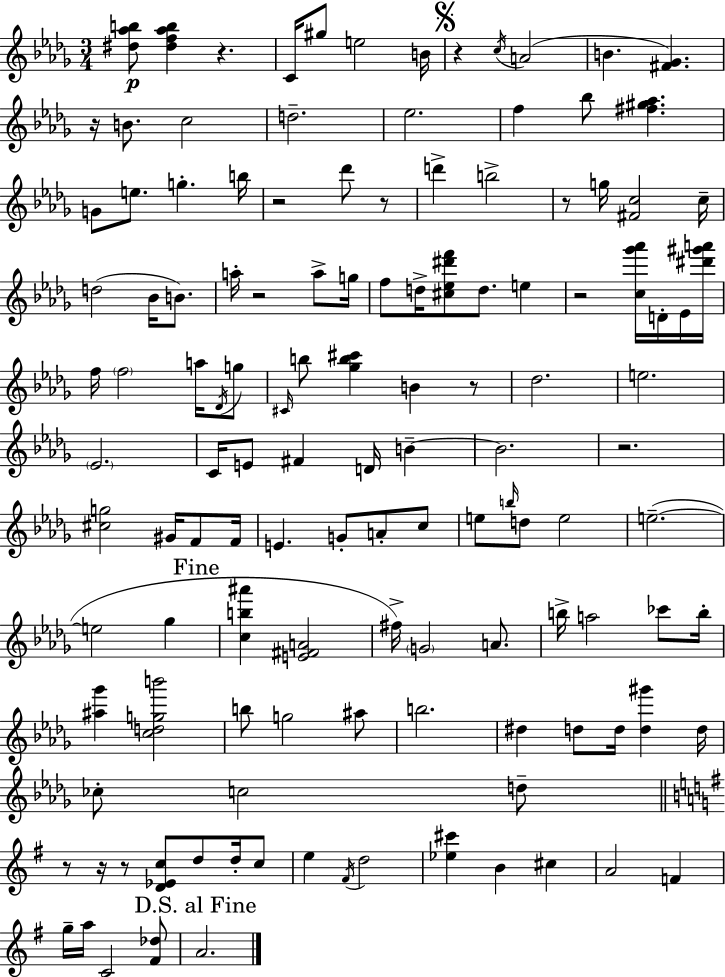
[D#5,Ab5,B5]/e [D#5,F5,Ab5,B5]/q R/q. C4/s G#5/e E5/h B4/s R/q {C5/s} A4/h B4/q. [F#4,Gb4]/q. R/s B4/e. C5/h D5/h. Eb5/h. F5/q Bb5/e [F#5,G#5,Ab5]/q. G4/e E5/e. G5/q. B5/s R/h Db6/e R/e D6/q B5/h R/e G5/s [F#4,C5]/h C5/s D5/h Bb4/s B4/e. A5/s R/h A5/e G5/s F5/e D5/s [C#5,Eb5,D#6,F6]/e D5/e. E5/q R/h [C5,Gb6,Ab6]/s D4/s Eb4/s [D#6,G#6,A6]/s F5/s F5/h A5/s {Db4/s} G5/e {C#4/s} B5/e [Gb5,B5,C#6]/q B4/q R/e Db5/h. E5/h. Eb4/h. C4/s E4/e F#4/q D4/s B4/q B4/h. R/h. [C#5,G5]/h G#4/s F4/e F4/s E4/q. G4/e A4/e C5/e E5/e {B5/s} D5/e E5/h E5/h. E5/h Gb5/q [C5,B5,A#6]/q [E4,F#4,A4]/h F#5/s G4/h A4/e. B5/s A5/h Cb6/e B5/s [A#5,Gb6]/q [C5,D5,G5,B6]/h B5/e G5/h A#5/e B5/h. D#5/q D5/e D5/s [D5,G#6]/q D5/s Cb5/e C5/h D5/e R/e R/s R/e [D4,Eb4,C5]/e D5/e D5/s C5/e E5/q {F#4/s} D5/h [Eb5,C#6]/q B4/q C#5/q A4/h F4/q G5/s A5/s C4/h [F#4,Db5]/e A4/h.